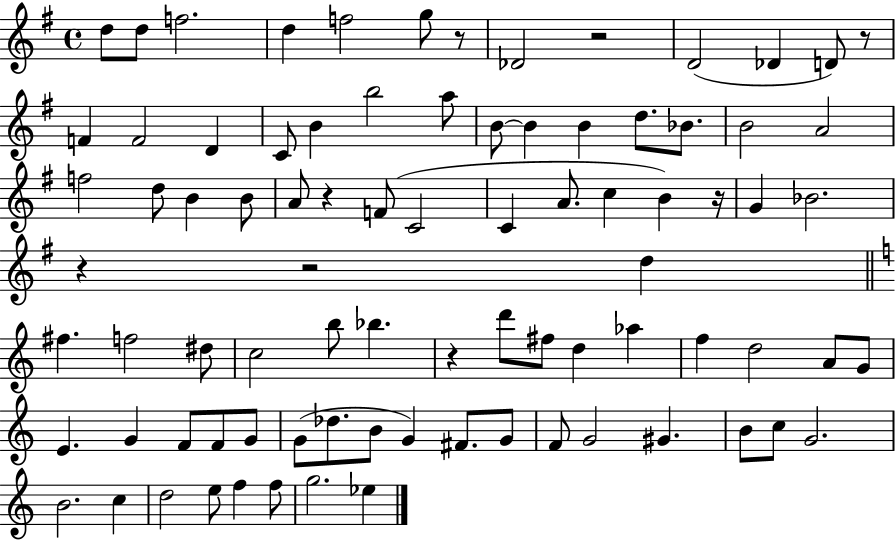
D5/e D5/e F5/h. D5/q F5/h G5/e R/e Db4/h R/h D4/h Db4/q D4/e R/e F4/q F4/h D4/q C4/e B4/q B5/h A5/e B4/e B4/q B4/q D5/e. Bb4/e. B4/h A4/h F5/h D5/e B4/q B4/e A4/e R/q F4/e C4/h C4/q A4/e. C5/q B4/q R/s G4/q Bb4/h. R/q R/h D5/q F#5/q. F5/h D#5/e C5/h B5/e Bb5/q. R/q D6/e F#5/e D5/q Ab5/q F5/q D5/h A4/e G4/e E4/q. G4/q F4/e F4/e G4/e G4/e Db5/e. B4/e G4/q F#4/e. G4/e F4/e G4/h G#4/q. B4/e C5/e G4/h. B4/h. C5/q D5/h E5/e F5/q F5/e G5/h. Eb5/q